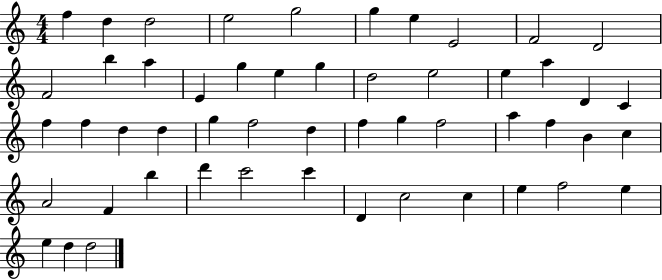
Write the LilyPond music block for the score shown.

{
  \clef treble
  \numericTimeSignature
  \time 4/4
  \key c \major
  f''4 d''4 d''2 | e''2 g''2 | g''4 e''4 e'2 | f'2 d'2 | \break f'2 b''4 a''4 | e'4 g''4 e''4 g''4 | d''2 e''2 | e''4 a''4 d'4 c'4 | \break f''4 f''4 d''4 d''4 | g''4 f''2 d''4 | f''4 g''4 f''2 | a''4 f''4 b'4 c''4 | \break a'2 f'4 b''4 | d'''4 c'''2 c'''4 | d'4 c''2 c''4 | e''4 f''2 e''4 | \break e''4 d''4 d''2 | \bar "|."
}